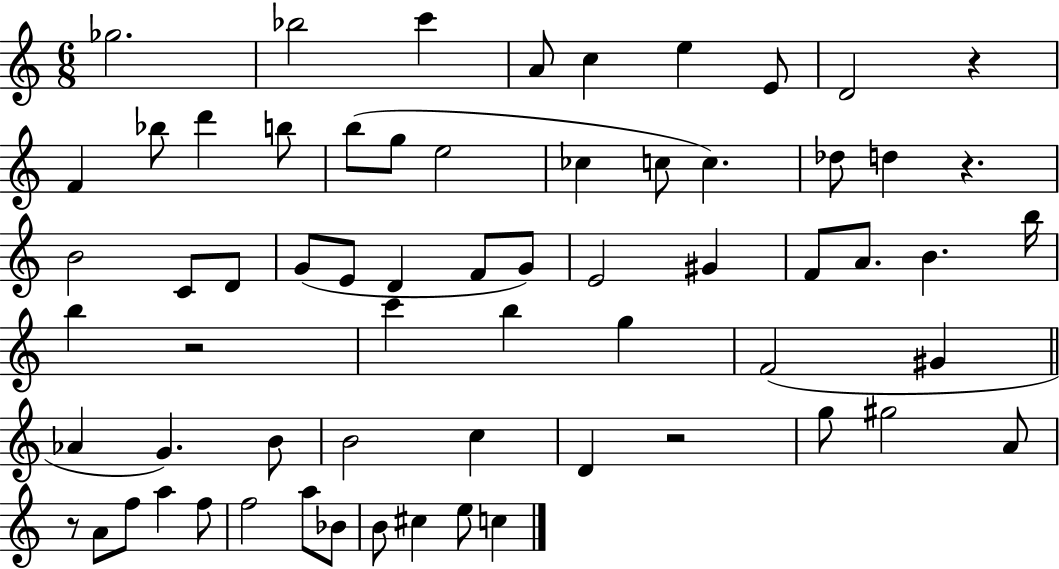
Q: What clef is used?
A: treble